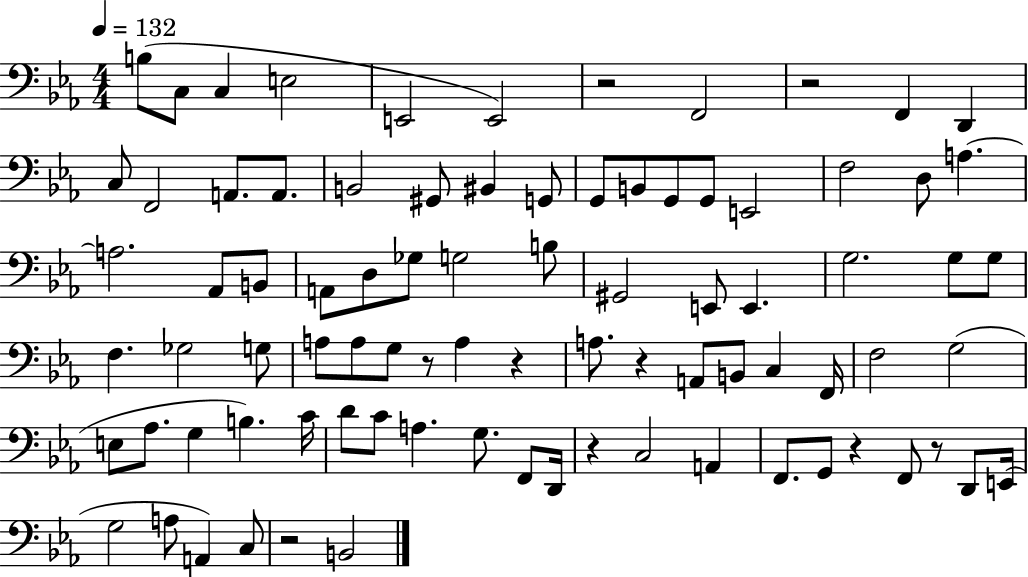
B3/e C3/e C3/q E3/h E2/h E2/h R/h F2/h R/h F2/q D2/q C3/e F2/h A2/e. A2/e. B2/h G#2/e B#2/q G2/e G2/e B2/e G2/e G2/e E2/h F3/h D3/e A3/q. A3/h. Ab2/e B2/e A2/e D3/e Gb3/e G3/h B3/e G#2/h E2/e E2/q. G3/h. G3/e G3/e F3/q. Gb3/h G3/e A3/e A3/e G3/e R/e A3/q R/q A3/e. R/q A2/e B2/e C3/q F2/s F3/h G3/h E3/e Ab3/e. G3/q B3/q. C4/s D4/e C4/e A3/q. G3/e. F2/e D2/s R/q C3/h A2/q F2/e. G2/e R/q F2/e R/e D2/e E2/s G3/h A3/e A2/q C3/e R/h B2/h